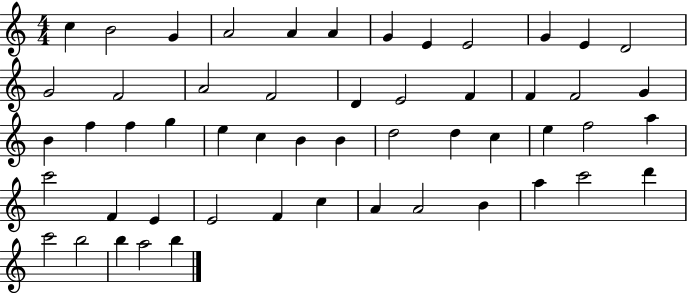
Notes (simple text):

C5/q B4/h G4/q A4/h A4/q A4/q G4/q E4/q E4/h G4/q E4/q D4/h G4/h F4/h A4/h F4/h D4/q E4/h F4/q F4/q F4/h G4/q B4/q F5/q F5/q G5/q E5/q C5/q B4/q B4/q D5/h D5/q C5/q E5/q F5/h A5/q C6/h F4/q E4/q E4/h F4/q C5/q A4/q A4/h B4/q A5/q C6/h D6/q C6/h B5/h B5/q A5/h B5/q